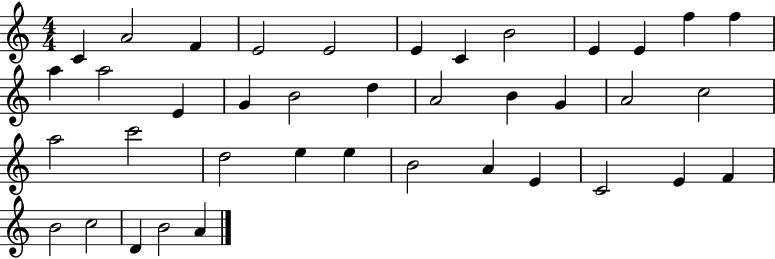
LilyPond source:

{
  \clef treble
  \numericTimeSignature
  \time 4/4
  \key c \major
  c'4 a'2 f'4 | e'2 e'2 | e'4 c'4 b'2 | e'4 e'4 f''4 f''4 | \break a''4 a''2 e'4 | g'4 b'2 d''4 | a'2 b'4 g'4 | a'2 c''2 | \break a''2 c'''2 | d''2 e''4 e''4 | b'2 a'4 e'4 | c'2 e'4 f'4 | \break b'2 c''2 | d'4 b'2 a'4 | \bar "|."
}